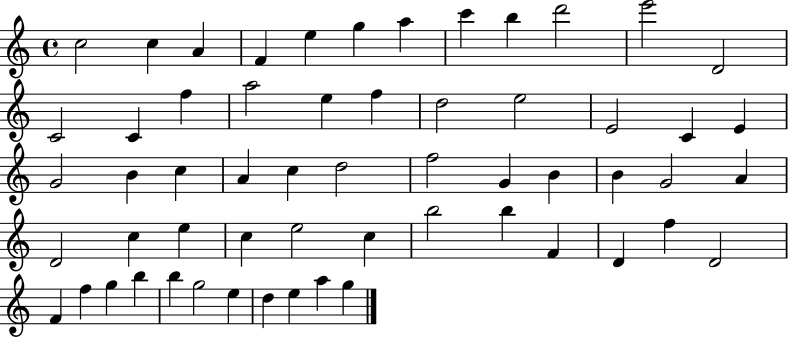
{
  \clef treble
  \time 4/4
  \defaultTimeSignature
  \key c \major
  c''2 c''4 a'4 | f'4 e''4 g''4 a''4 | c'''4 b''4 d'''2 | e'''2 d'2 | \break c'2 c'4 f''4 | a''2 e''4 f''4 | d''2 e''2 | e'2 c'4 e'4 | \break g'2 b'4 c''4 | a'4 c''4 d''2 | f''2 g'4 b'4 | b'4 g'2 a'4 | \break d'2 c''4 e''4 | c''4 e''2 c''4 | b''2 b''4 f'4 | d'4 f''4 d'2 | \break f'4 f''4 g''4 b''4 | b''4 g''2 e''4 | d''4 e''4 a''4 g''4 | \bar "|."
}